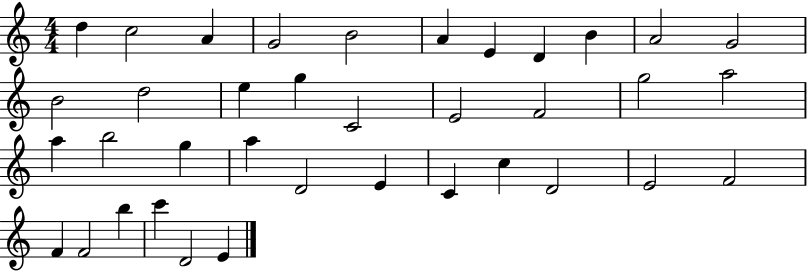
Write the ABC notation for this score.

X:1
T:
M:4/4
L:1/8
K:C
d2 c4 A2 | G4 B4 | A2 E2 D2 B2 | A4 G4 |
B4 d4 | e2 g2 C4 | E4 F4 | g4 a4 |
a2 b4 g2 | a2 D4 E2 | C2 c2 D4 | E4 F4 |
F2 F4 b2 | c'2 D4 E2 |]